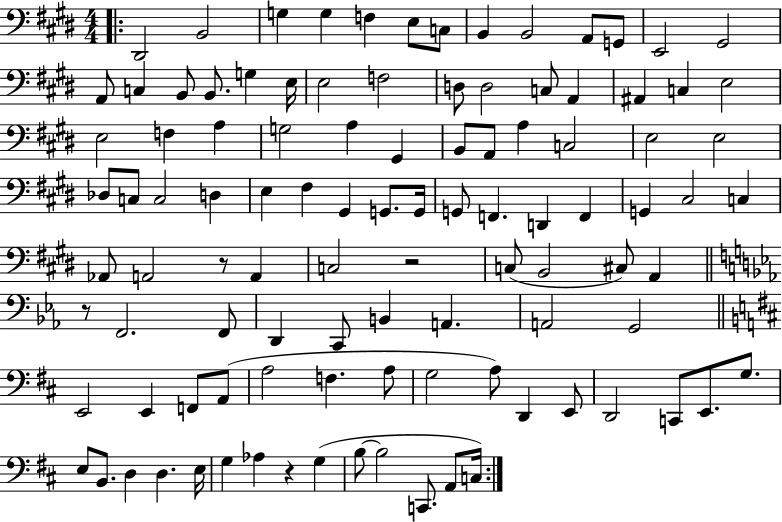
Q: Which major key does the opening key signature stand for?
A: E major